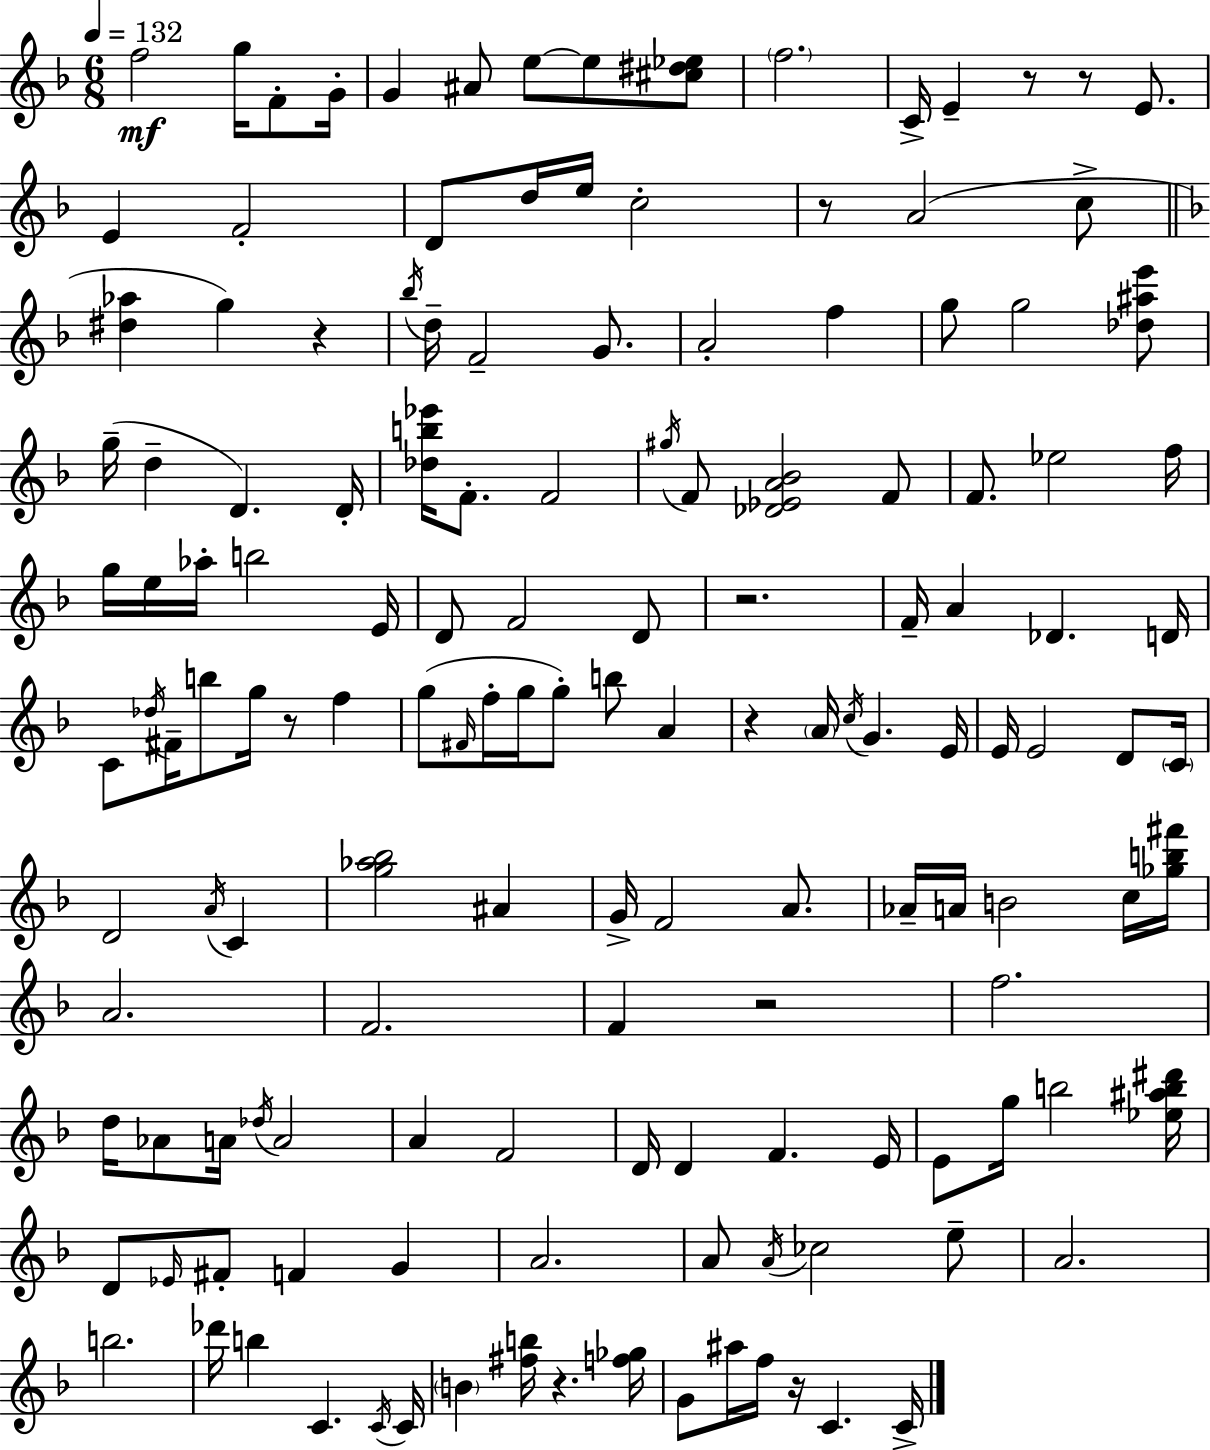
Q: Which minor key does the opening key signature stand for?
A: D minor